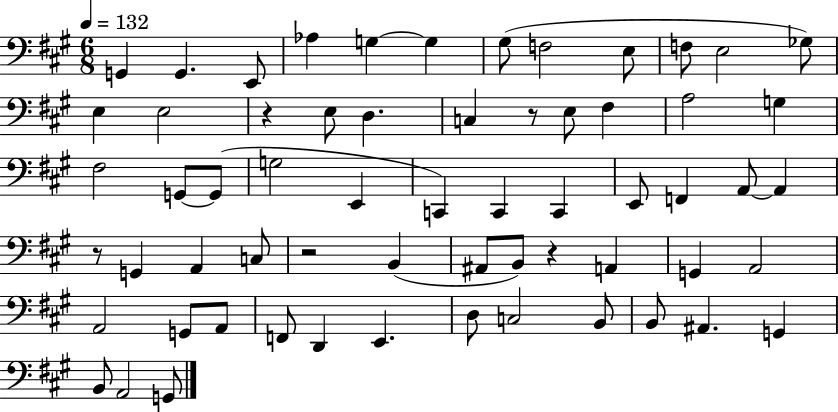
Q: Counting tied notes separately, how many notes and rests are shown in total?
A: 62